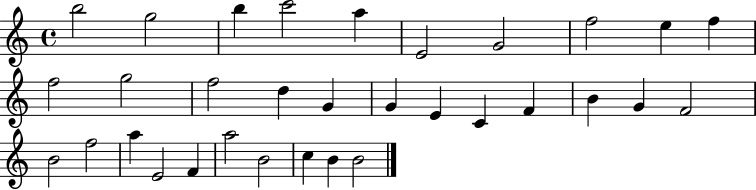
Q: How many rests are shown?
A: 0